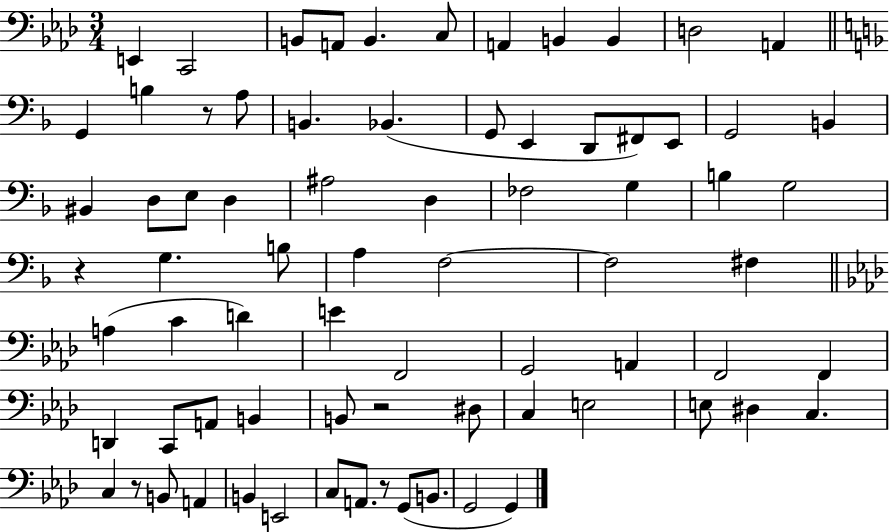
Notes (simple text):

E2/q C2/h B2/e A2/e B2/q. C3/e A2/q B2/q B2/q D3/h A2/q G2/q B3/q R/e A3/e B2/q. Bb2/q. G2/e E2/q D2/e F#2/e E2/e G2/h B2/q B#2/q D3/e E3/e D3/q A#3/h D3/q Fb3/h G3/q B3/q G3/h R/q G3/q. B3/e A3/q F3/h F3/h F#3/q A3/q C4/q D4/q E4/q F2/h G2/h A2/q F2/h F2/q D2/q C2/e A2/e B2/q B2/e R/h D#3/e C3/q E3/h E3/e D#3/q C3/q. C3/q R/e B2/e A2/q B2/q E2/h C3/e A2/e. R/e G2/e B2/e. G2/h G2/q